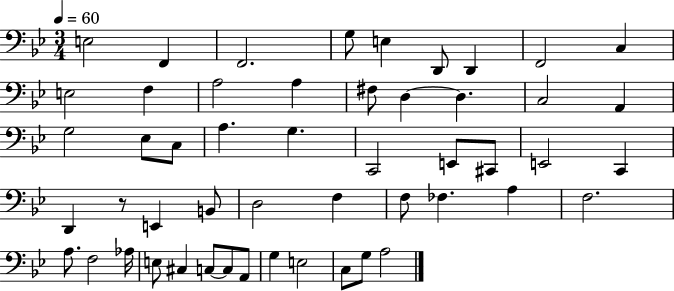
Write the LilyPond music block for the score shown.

{
  \clef bass
  \numericTimeSignature
  \time 3/4
  \key bes \major
  \tempo 4 = 60
  e2 f,4 | f,2. | g8 e4 d,8 d,4 | f,2 c4 | \break e2 f4 | a2 a4 | fis8 d4~ d4. | c2 a,4 | \break g2 ees8 c8 | a4. g4. | c,2 e,8 cis,8 | e,2 c,4 | \break d,4 r8 e,4 b,8 | d2 f4 | f8 fes4. a4 | f2. | \break a8. f2 aes16 | e8 cis4 c8~ c8 a,8 | g4 e2 | c8 g8 a2 | \break \bar "|."
}